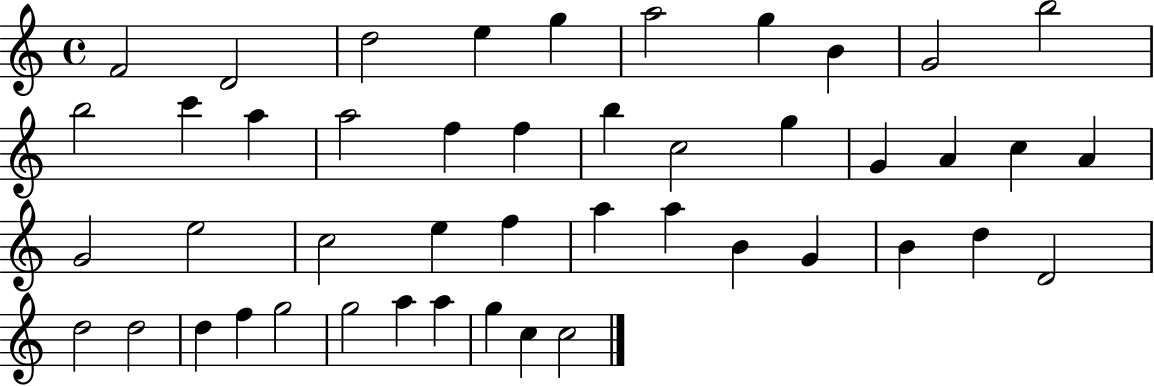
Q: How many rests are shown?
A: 0